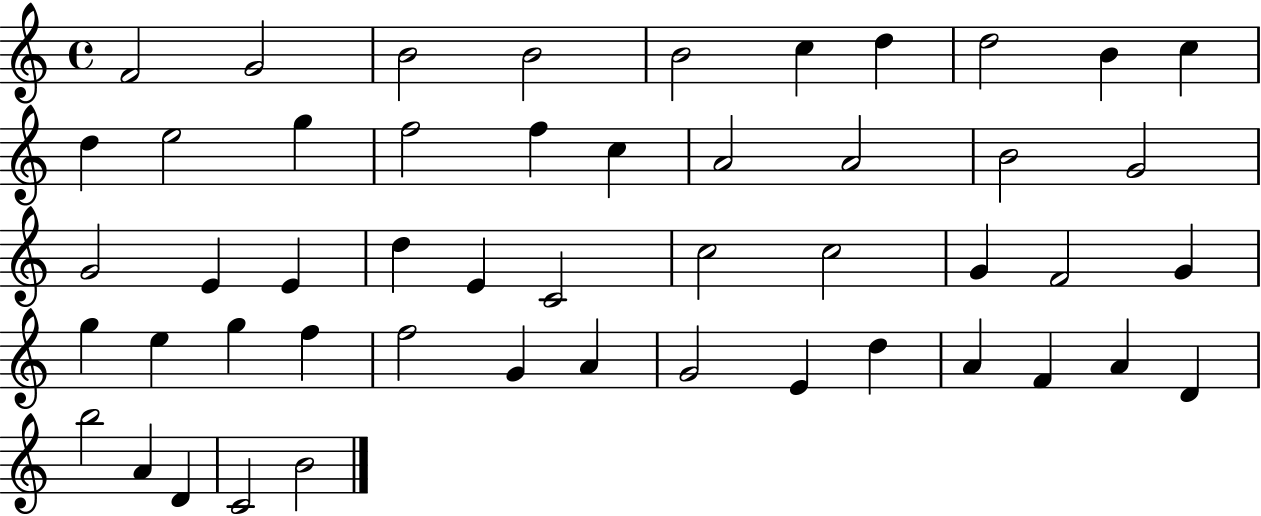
F4/h G4/h B4/h B4/h B4/h C5/q D5/q D5/h B4/q C5/q D5/q E5/h G5/q F5/h F5/q C5/q A4/h A4/h B4/h G4/h G4/h E4/q E4/q D5/q E4/q C4/h C5/h C5/h G4/q F4/h G4/q G5/q E5/q G5/q F5/q F5/h G4/q A4/q G4/h E4/q D5/q A4/q F4/q A4/q D4/q B5/h A4/q D4/q C4/h B4/h